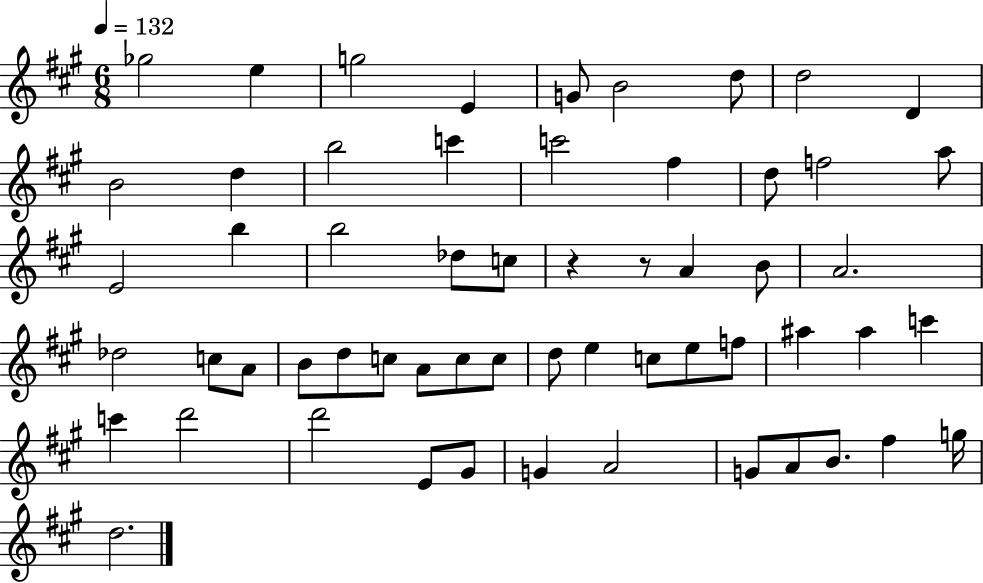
{
  \clef treble
  \numericTimeSignature
  \time 6/8
  \key a \major
  \tempo 4 = 132
  ges''2 e''4 | g''2 e'4 | g'8 b'2 d''8 | d''2 d'4 | \break b'2 d''4 | b''2 c'''4 | c'''2 fis''4 | d''8 f''2 a''8 | \break e'2 b''4 | b''2 des''8 c''8 | r4 r8 a'4 b'8 | a'2. | \break des''2 c''8 a'8 | b'8 d''8 c''8 a'8 c''8 c''8 | d''8 e''4 c''8 e''8 f''8 | ais''4 ais''4 c'''4 | \break c'''4 d'''2 | d'''2 e'8 gis'8 | g'4 a'2 | g'8 a'8 b'8. fis''4 g''16 | \break d''2. | \bar "|."
}